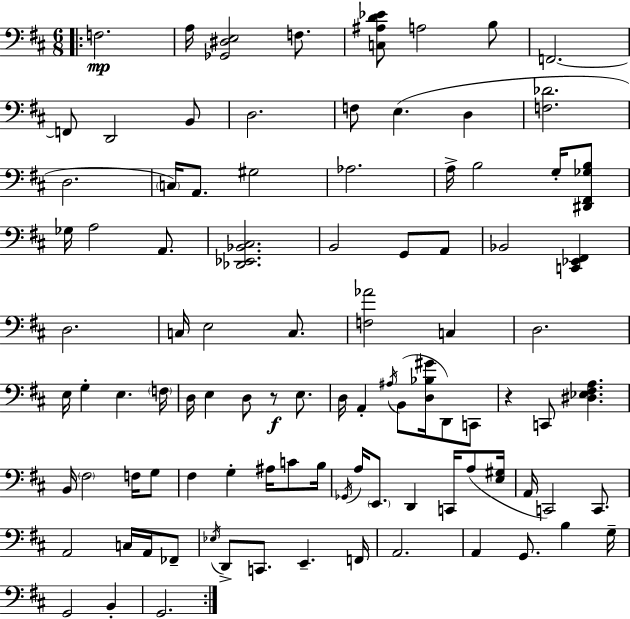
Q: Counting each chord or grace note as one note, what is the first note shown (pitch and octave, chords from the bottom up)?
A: F3